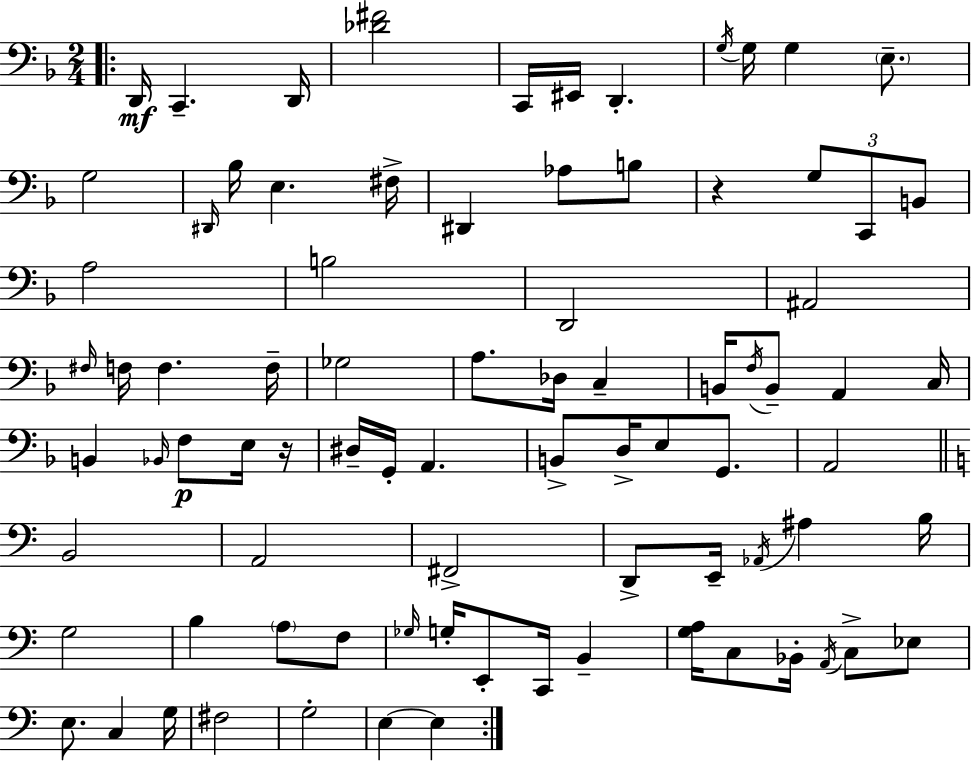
{
  \clef bass
  \numericTimeSignature
  \time 2/4
  \key f \major
  \repeat volta 2 { \bar ".|:" d,16\mf c,4.-- d,16 | <des' fis'>2 | c,16 eis,16 d,4.-. | \acciaccatura { g16 } g16 g4 \parenthesize e8.-- | \break g2 | \grace { dis,16 } bes16 e4. fis16-> | dis,4 aes8 b8 | r4 \tuplet 3/2 { g8 c,8 b,8 } | \break a2 | b2 | d,2 | ais,2 | \break \grace { fis16 } f16 f4. f16-- | ges2 | a8. des16 c4-- | b,16 \acciaccatura { f16 } b,8-- a,4 c16 | \break b,4 \grace { bes,16 }\p f8 e16 r16 | dis16-- g,16-. a,4. | b,8-> d16-> e8 g,8. | a,2 | \break \bar "||" \break \key c \major b,2 | a,2 | fis,2-> | d,8-> e,16-- \acciaccatura { aes,16 } ais4 b16 | \break g2 | b4 \parenthesize a8 f8 | \grace { ges16 } g16-. e,8-. c,16 b,4-- | <g a>16 c8 bes,16-. \acciaccatura { a,16 } c8-> ees8 | \break e8. c4 g16 | fis2 | g2-. | e4~ e4 | \break }
}